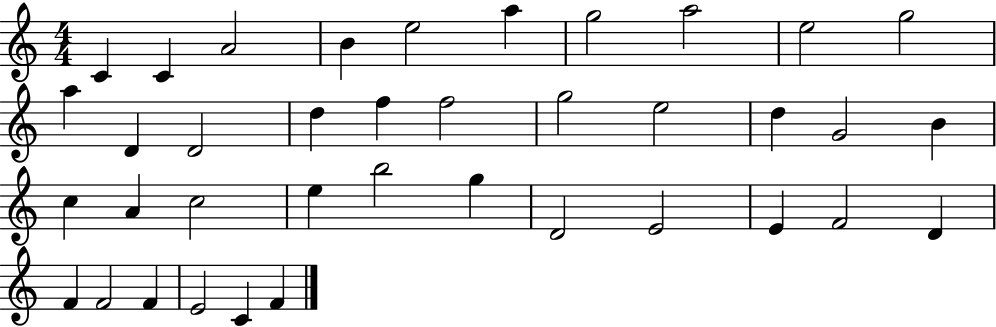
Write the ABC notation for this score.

X:1
T:
M:4/4
L:1/8
K:C
C2 C2 A4 | B2 e4 a2 | g4 a4 | e4 g4 |
a2 D2 D4 | d2 f2 f4 | g4 e4 | d2 G4 B2 |
c2 A2 c4 | e2 b4 g2 | D4 E4 | E2 F4 D2 |
F2 F4 F2 | E4 C2 F2 |]